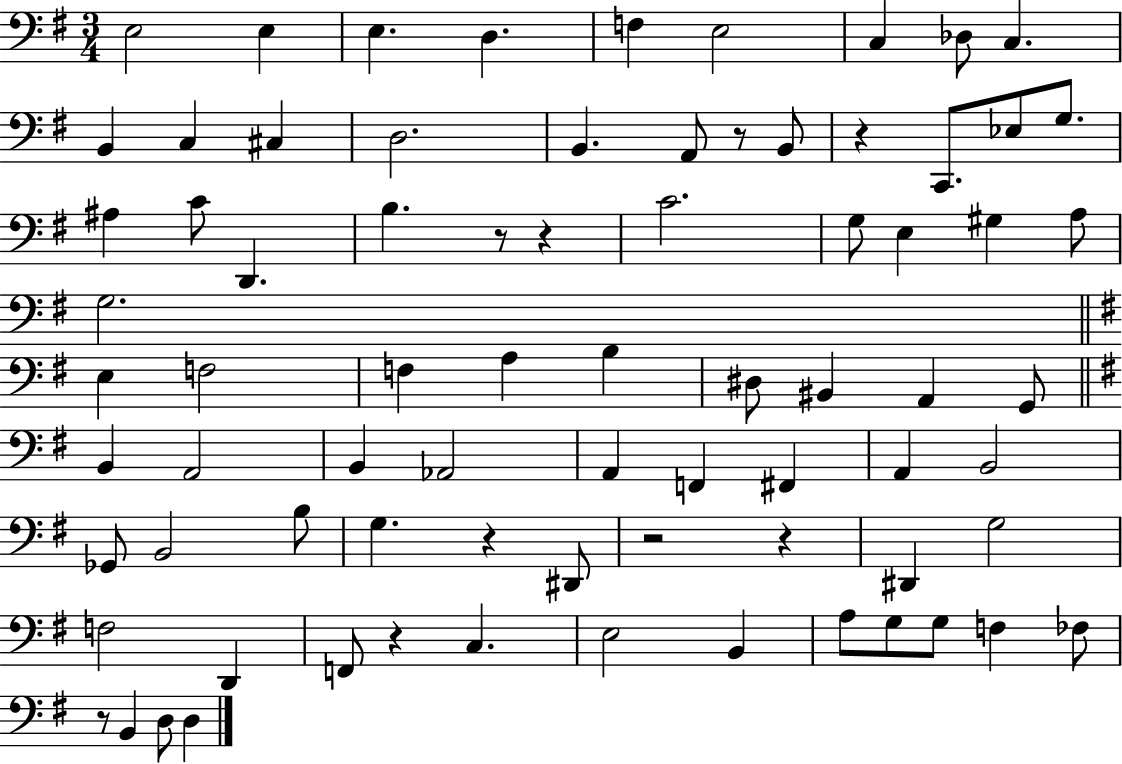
E3/h E3/q E3/q. D3/q. F3/q E3/h C3/q Db3/e C3/q. B2/q C3/q C#3/q D3/h. B2/q. A2/e R/e B2/e R/q C2/e. Eb3/e G3/e. A#3/q C4/e D2/q. B3/q. R/e R/q C4/h. G3/e E3/q G#3/q A3/e G3/h. E3/q F3/h F3/q A3/q B3/q D#3/e B#2/q A2/q G2/e B2/q A2/h B2/q Ab2/h A2/q F2/q F#2/q A2/q B2/h Gb2/e B2/h B3/e G3/q. R/q D#2/e R/h R/q D#2/q G3/h F3/h D2/q F2/e R/q C3/q. E3/h B2/q A3/e G3/e G3/e F3/q Fb3/e R/e B2/q D3/e D3/q